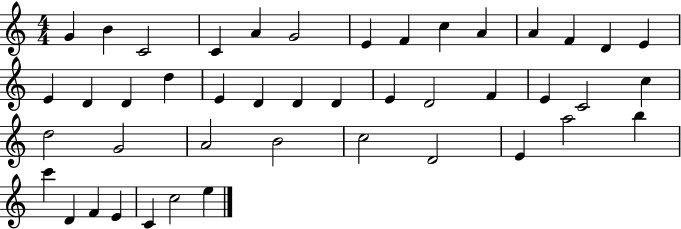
{
  \clef treble
  \numericTimeSignature
  \time 4/4
  \key c \major
  g'4 b'4 c'2 | c'4 a'4 g'2 | e'4 f'4 c''4 a'4 | a'4 f'4 d'4 e'4 | \break e'4 d'4 d'4 d''4 | e'4 d'4 d'4 d'4 | e'4 d'2 f'4 | e'4 c'2 c''4 | \break d''2 g'2 | a'2 b'2 | c''2 d'2 | e'4 a''2 b''4 | \break c'''4 d'4 f'4 e'4 | c'4 c''2 e''4 | \bar "|."
}